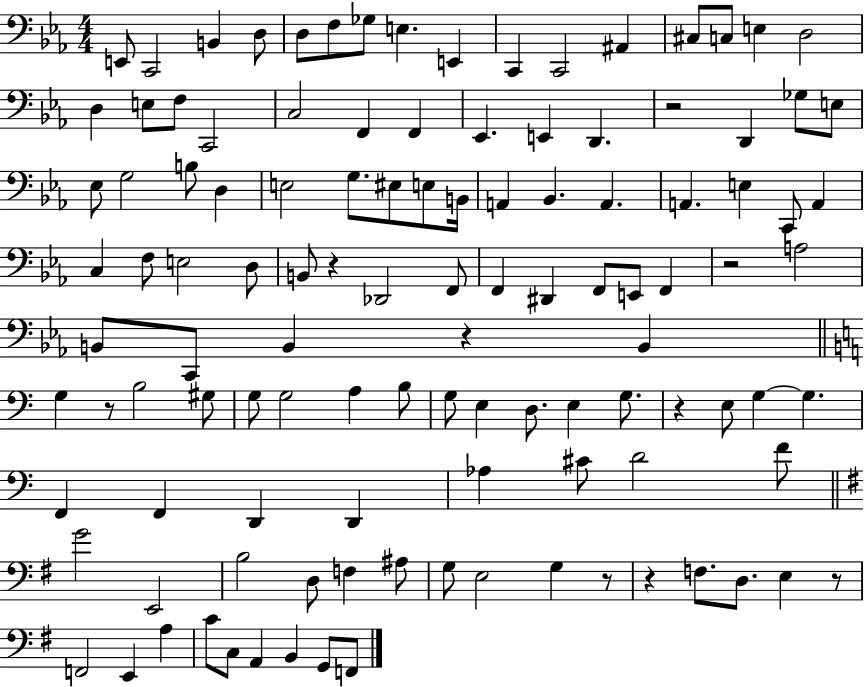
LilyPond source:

{
  \clef bass
  \numericTimeSignature
  \time 4/4
  \key ees \major
  e,8 c,2 b,4 d8 | d8 f8 ges8 e4. e,4 | c,4 c,2 ais,4 | cis8 c8 e4 d2 | \break d4 e8 f8 c,2 | c2 f,4 f,4 | ees,4. e,4 d,4. | r2 d,4 ges8 e8 | \break ees8 g2 b8 d4 | e2 g8. eis8 e8 b,16 | a,4 bes,4. a,4. | a,4. e4 c,8 a,4 | \break c4 f8 e2 d8 | b,8 r4 des,2 f,8 | f,4 dis,4 f,8 e,8 f,4 | r2 a2 | \break b,8 c,8 b,4 r4 b,4 | \bar "||" \break \key c \major g4 r8 b2 gis8 | g8 g2 a4 b8 | g8 e4 d8. e4 g8. | r4 e8 g4~ g4. | \break f,4 f,4 d,4 d,4 | aes4 cis'8 d'2 f'8 | \bar "||" \break \key g \major g'2 e,2 | b2 d8 f4 ais8 | g8 e2 g4 r8 | r4 f8. d8. e4 r8 | \break f,2 e,4 a4 | c'8 c8 a,4 b,4 g,8 f,8 | \bar "|."
}